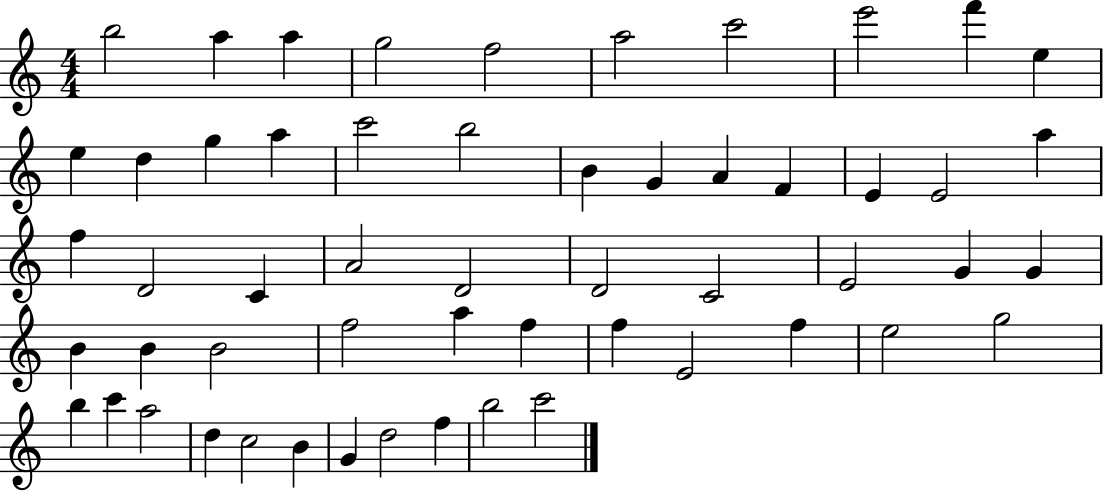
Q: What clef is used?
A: treble